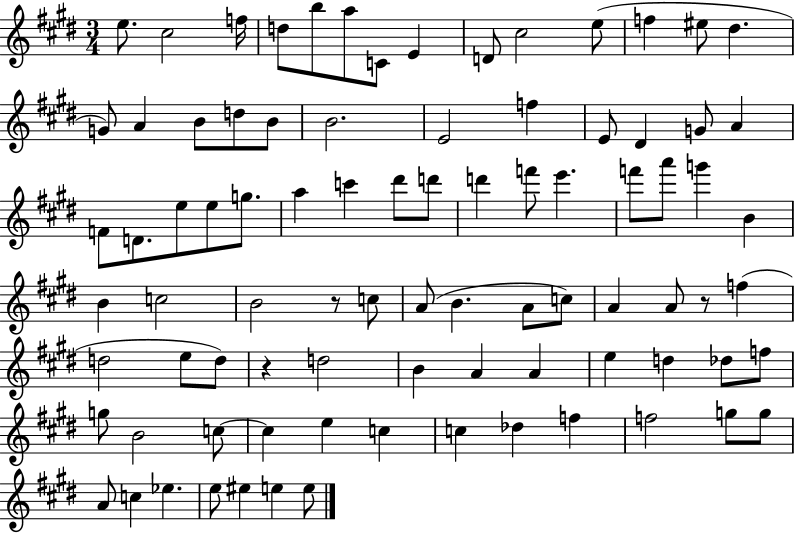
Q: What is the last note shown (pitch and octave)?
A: E5